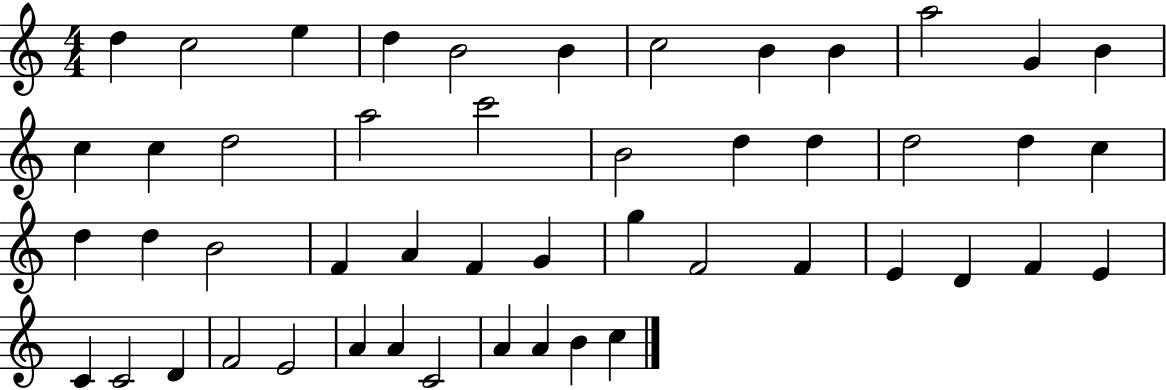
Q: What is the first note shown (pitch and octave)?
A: D5